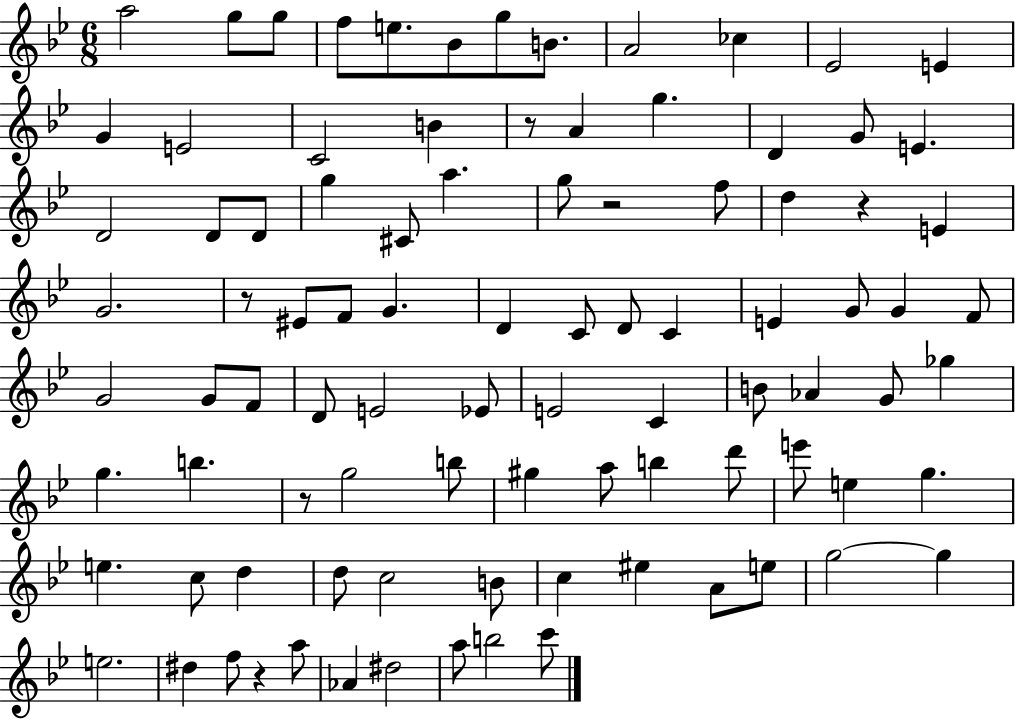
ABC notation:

X:1
T:
M:6/8
L:1/8
K:Bb
a4 g g | f =e3/2 B g =B3/2 | A4 _c2 | E4 =E2 |
G2 =E4 | C4 =B2 | z A2 g3 | D2 G =E3 |
D4 D D | g2 ^C a3 | g z4 f | d2 z2 =E2 |
G6 | z ^E F G3 | D2 C D C2 | =E2 G G2 F |
G4 G F | D =E4 _E | =E4 C2 | =B _A2 G _g2 |
g3 =b3 | z g4 =b | ^g2 a =b2 d' | =e' =e2 g3 |
=e3 c d2 | d c4 =B | c2 ^e2 A =e | g4- g2 |
=e6 | ^d2 f z2 a | _A2 ^d4 | a =b4 c' |]